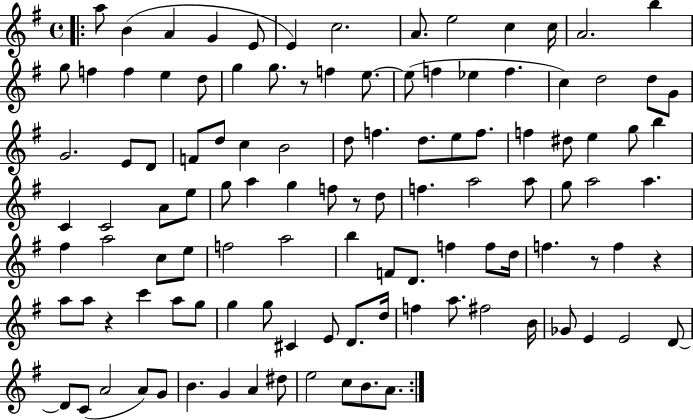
{
  \clef treble
  \time 4/4
  \defaultTimeSignature
  \key g \major
  \repeat volta 2 { \bar ".|:" a''8 b'4( a'4 g'4 e'8 | e'4) c''2. | a'8. e''2 c''4 c''16 | a'2. b''4 | \break g''8 f''4 f''4 e''4 d''8 | g''4 g''8. r8 f''4 e''8.~ | e''8( f''4 ees''4 f''4. | c''4) d''2 d''8 g'8 | \break g'2. e'8 d'8 | f'8 d''8 c''4 b'2 | d''8 f''4. d''8. e''8 f''8. | f''4 dis''8 e''4 g''8 b''4 | \break c'4 c'2 a'8 e''8 | g''8 a''4 g''4 f''8 r8 d''8 | f''4. a''2 a''8 | g''8 a''2 a''4. | \break fis''4 a''2 c''8 e''8 | f''2 a''2 | b''4 f'8 d'8. f''4 f''8 d''16 | f''4. r8 f''4 r4 | \break a''8 a''8 r4 c'''4 a''8 g''8 | g''4 g''8 cis'4 e'8 d'8. d''16 | f''4 a''8. fis''2 b'16 | ges'8 e'4 e'2 d'8~ | \break d'8 c'8( a'2 a'8) g'8 | b'4. g'4 a'4 dis''8 | e''2 c''8 b'8. a'8. | }
}